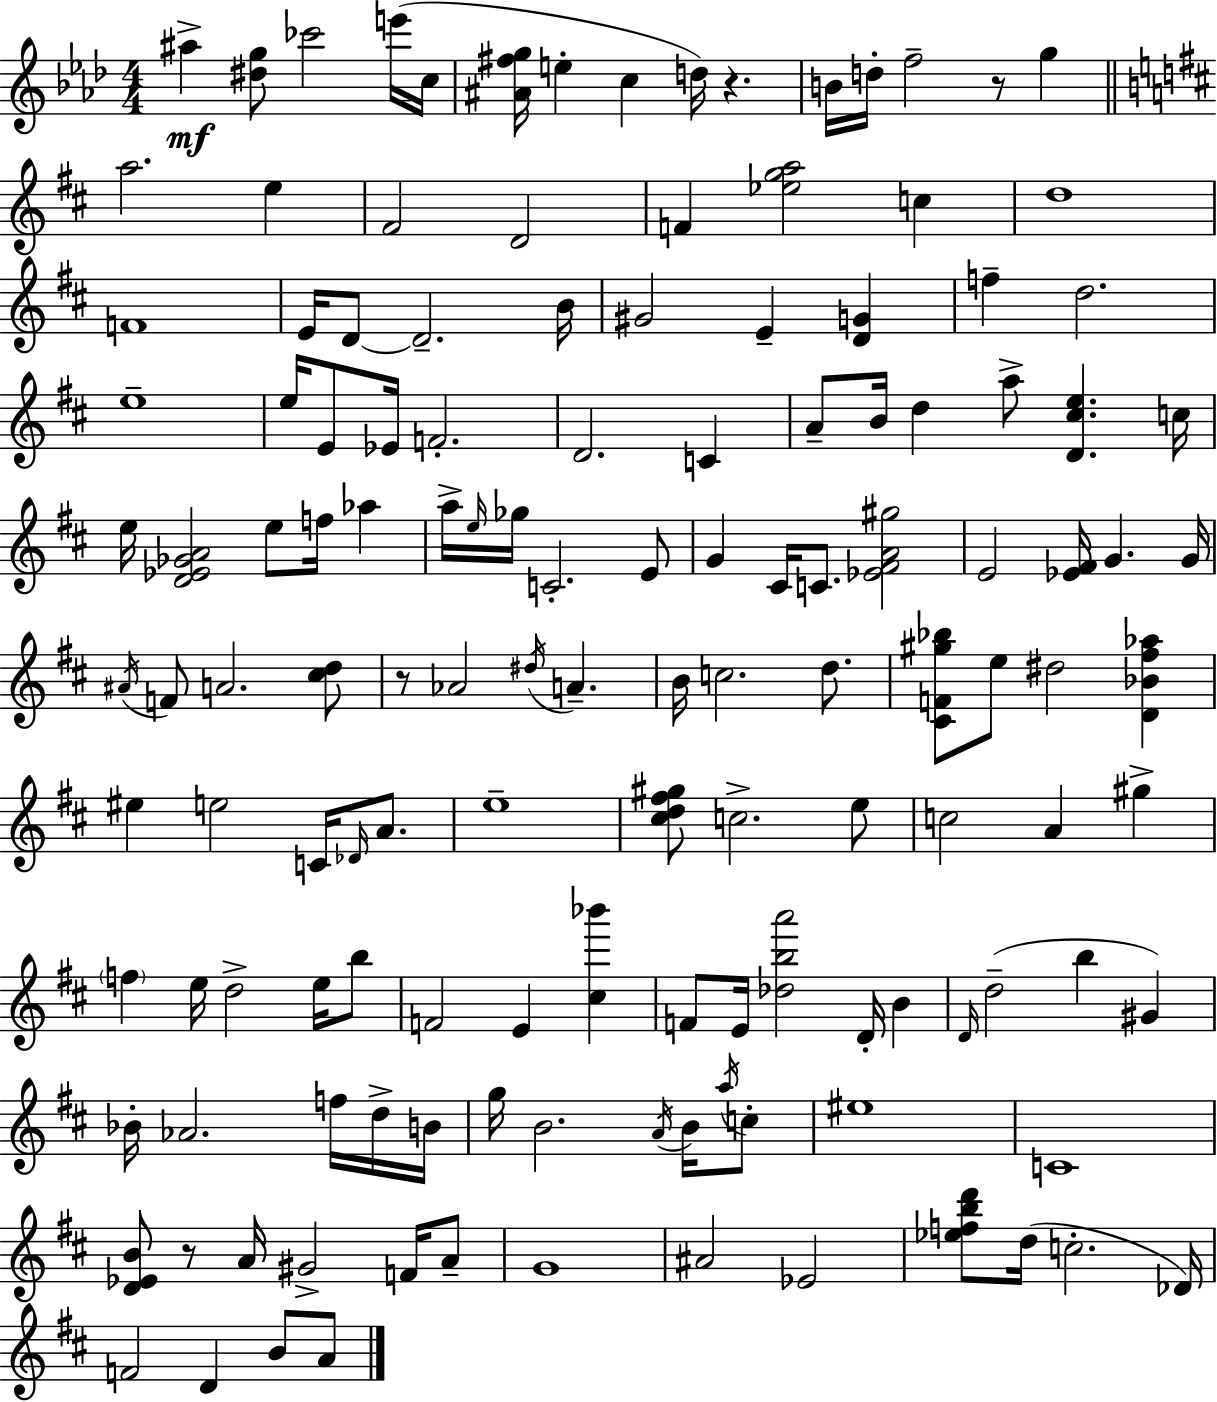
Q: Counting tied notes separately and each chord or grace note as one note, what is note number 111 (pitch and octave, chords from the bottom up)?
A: G5